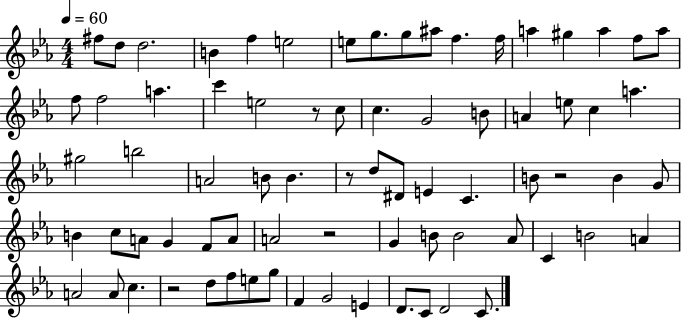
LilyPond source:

{
  \clef treble
  \numericTimeSignature
  \time 4/4
  \key ees \major
  \tempo 4 = 60
  fis''8 d''8 d''2. | b'4 f''4 e''2 | e''8 g''8. g''8 ais''8 f''4. f''16 | a''4 gis''4 a''4 f''8 a''8 | \break f''8 f''2 a''4. | c'''4 e''2 r8 c''8 | c''4. g'2 b'8 | a'4 e''8 c''4 a''4. | \break gis''2 b''2 | a'2 b'8 b'4. | r8 d''8 dis'8 e'4 c'4. | b'8 r2 b'4 g'8 | \break b'4 c''8 a'8 g'4 f'8 a'8 | a'2 r2 | g'4 b'8 b'2 aes'8 | c'4 b'2 a'4 | \break a'2 a'8 c''4. | r2 d''8 f''8 e''8 g''8 | f'4 g'2 e'4 | d'8. c'8 d'2 c'8. | \break \bar "|."
}